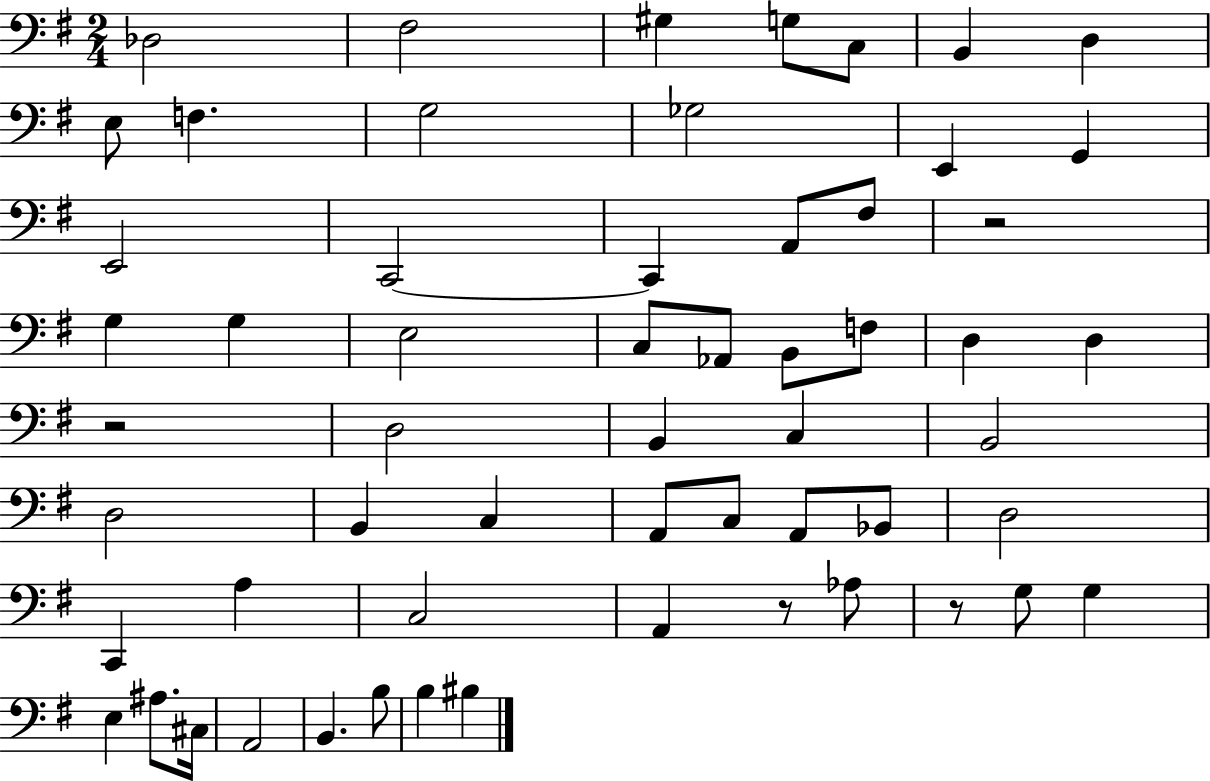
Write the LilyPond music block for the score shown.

{
  \clef bass
  \numericTimeSignature
  \time 2/4
  \key g \major
  des2 | fis2 | gis4 g8 c8 | b,4 d4 | \break e8 f4. | g2 | ges2 | e,4 g,4 | \break e,2 | c,2~ | c,4 a,8 fis8 | r2 | \break g4 g4 | e2 | c8 aes,8 b,8 f8 | d4 d4 | \break r2 | d2 | b,4 c4 | b,2 | \break d2 | b,4 c4 | a,8 c8 a,8 bes,8 | d2 | \break c,4 a4 | c2 | a,4 r8 aes8 | r8 g8 g4 | \break e4 ais8. cis16 | a,2 | b,4. b8 | b4 bis4 | \break \bar "|."
}